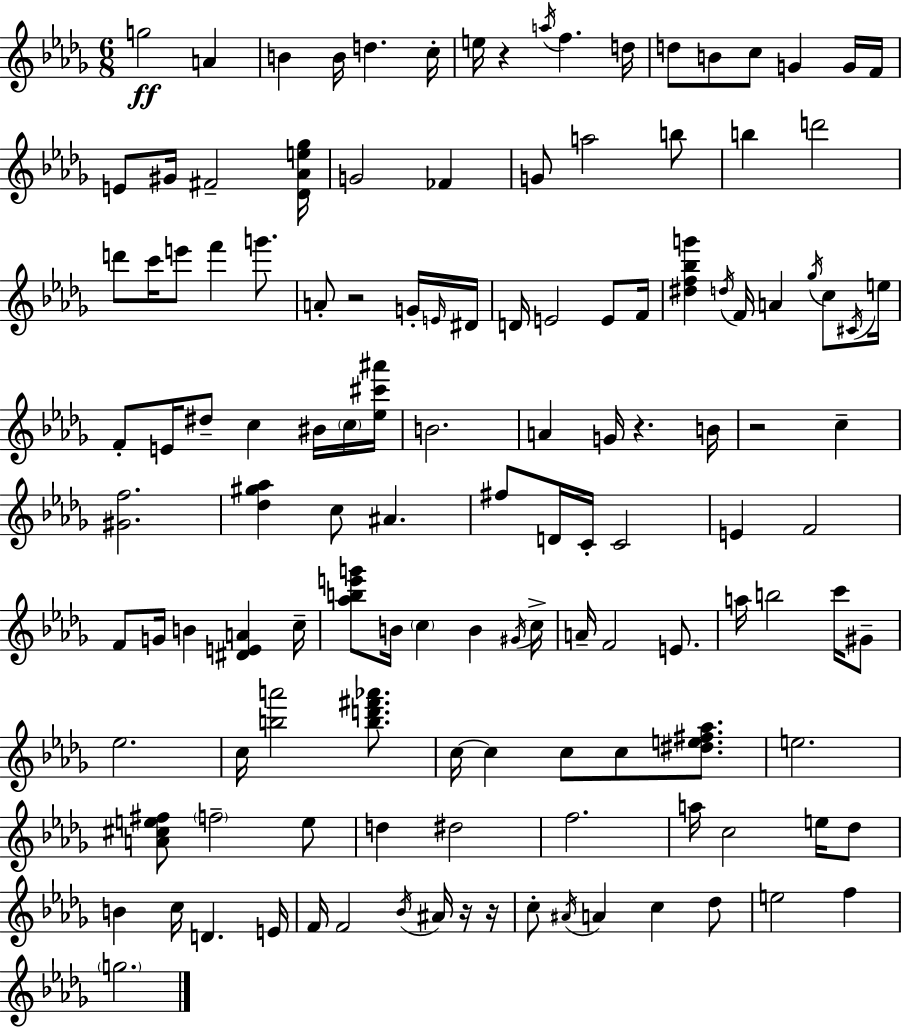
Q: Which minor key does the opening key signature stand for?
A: Bb minor